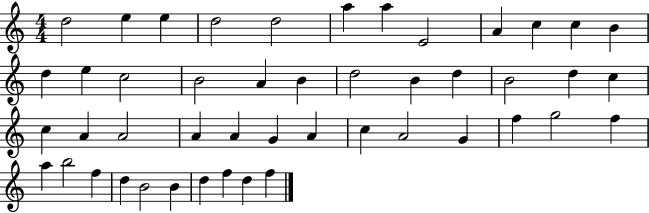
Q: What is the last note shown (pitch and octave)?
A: F5